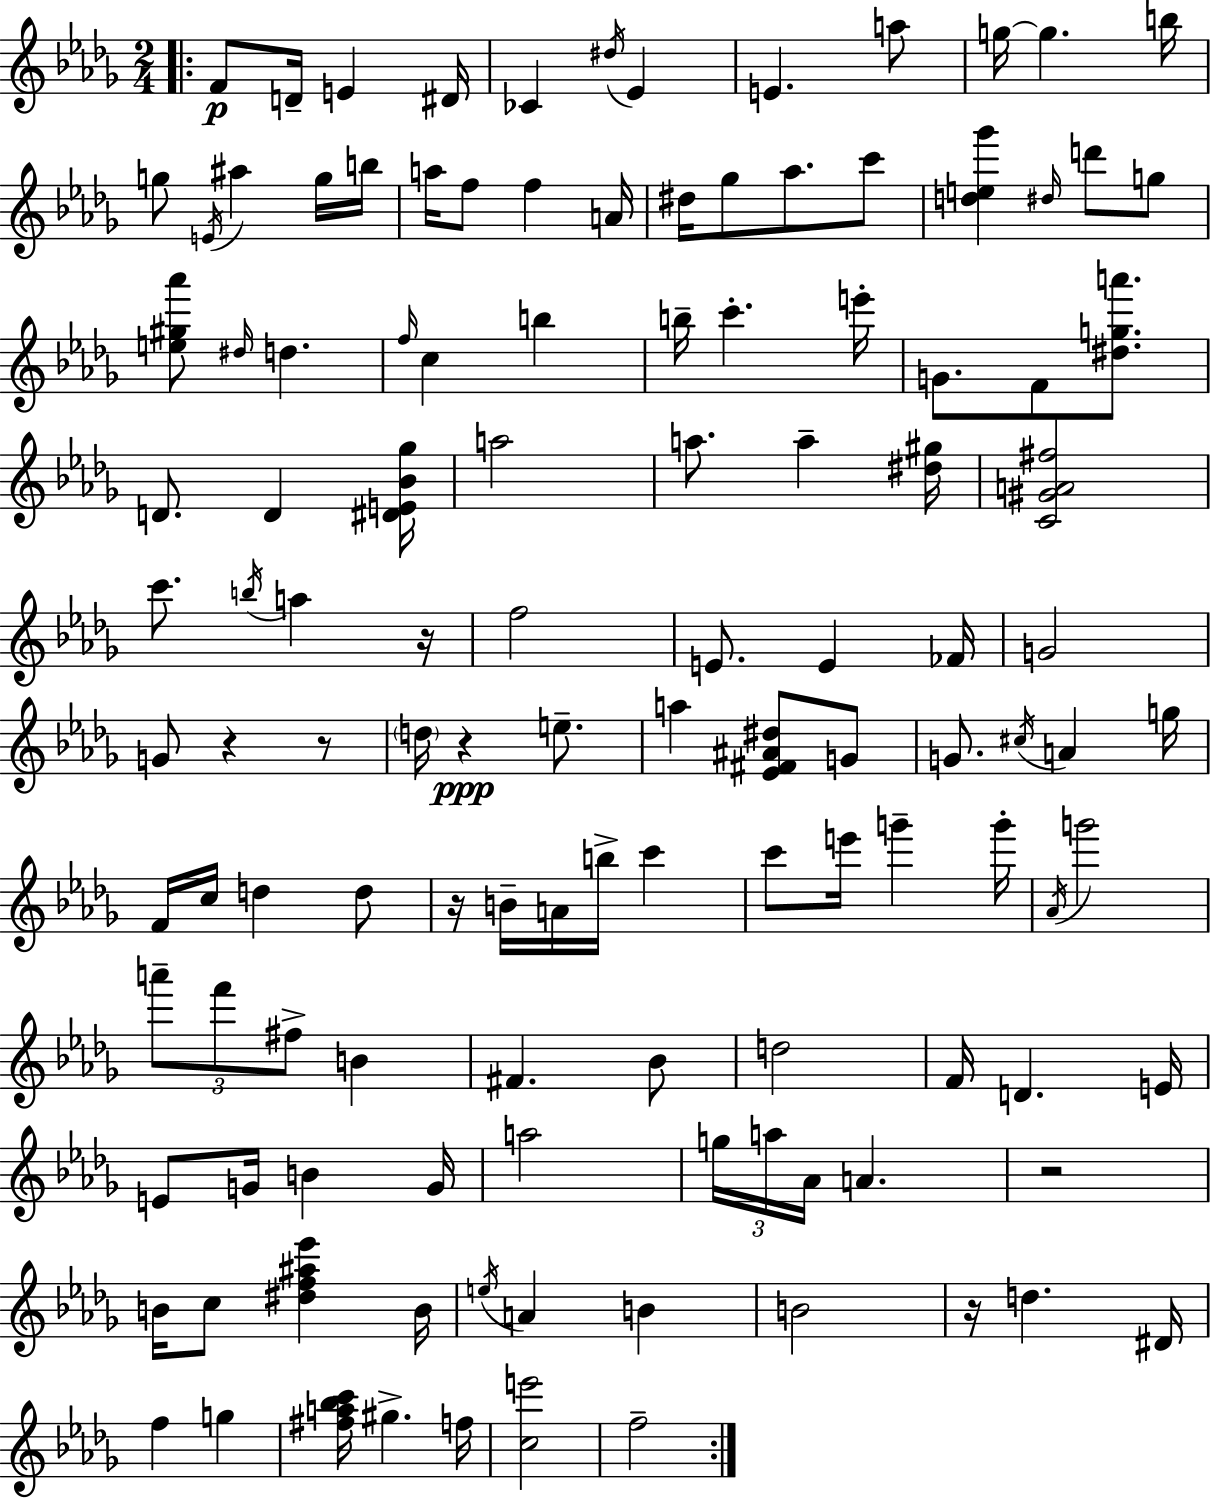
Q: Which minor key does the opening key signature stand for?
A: Bb minor